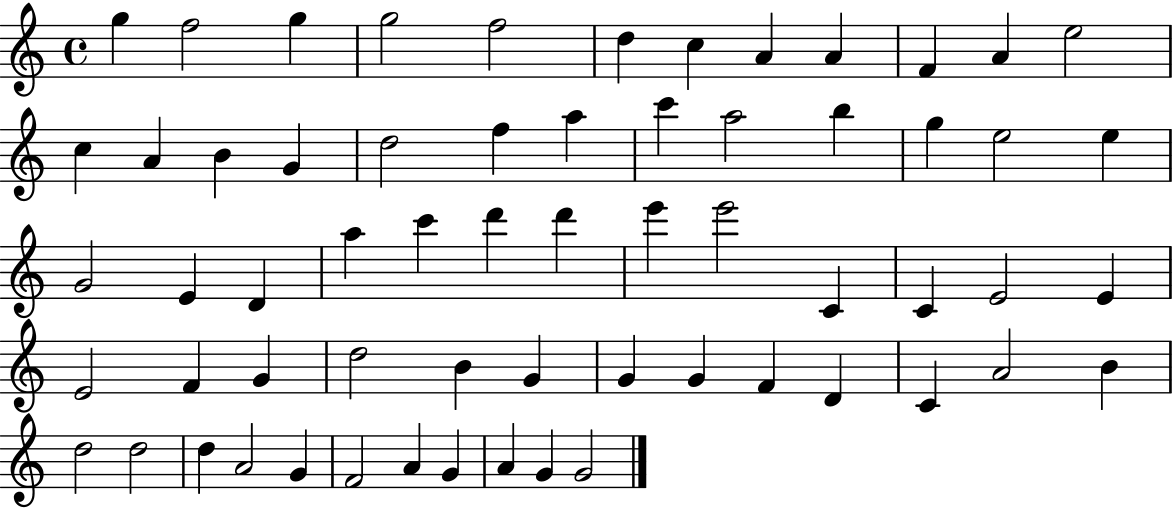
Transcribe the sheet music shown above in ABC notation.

X:1
T:
M:C
L:1/8
K:C
g2 f4 g2 | g4 f4 | d2 c2 A2 A2 | F2 A2 e4 |
c2 A2 B2 G2 | d4 f2 a2 | c'2 a4 b2 | g2 e4 e2 |
G4 E2 D2 | a2 c'2 d'2 d'2 | e'2 e'4 C2 | C2 E4 E2 |
E4 F2 G2 | d4 B2 G2 | G2 G2 F2 D2 | C2 A4 B2 |
d4 d4 | d2 A4 G2 | F4 A2 G2 | A2 G2 G4 |]